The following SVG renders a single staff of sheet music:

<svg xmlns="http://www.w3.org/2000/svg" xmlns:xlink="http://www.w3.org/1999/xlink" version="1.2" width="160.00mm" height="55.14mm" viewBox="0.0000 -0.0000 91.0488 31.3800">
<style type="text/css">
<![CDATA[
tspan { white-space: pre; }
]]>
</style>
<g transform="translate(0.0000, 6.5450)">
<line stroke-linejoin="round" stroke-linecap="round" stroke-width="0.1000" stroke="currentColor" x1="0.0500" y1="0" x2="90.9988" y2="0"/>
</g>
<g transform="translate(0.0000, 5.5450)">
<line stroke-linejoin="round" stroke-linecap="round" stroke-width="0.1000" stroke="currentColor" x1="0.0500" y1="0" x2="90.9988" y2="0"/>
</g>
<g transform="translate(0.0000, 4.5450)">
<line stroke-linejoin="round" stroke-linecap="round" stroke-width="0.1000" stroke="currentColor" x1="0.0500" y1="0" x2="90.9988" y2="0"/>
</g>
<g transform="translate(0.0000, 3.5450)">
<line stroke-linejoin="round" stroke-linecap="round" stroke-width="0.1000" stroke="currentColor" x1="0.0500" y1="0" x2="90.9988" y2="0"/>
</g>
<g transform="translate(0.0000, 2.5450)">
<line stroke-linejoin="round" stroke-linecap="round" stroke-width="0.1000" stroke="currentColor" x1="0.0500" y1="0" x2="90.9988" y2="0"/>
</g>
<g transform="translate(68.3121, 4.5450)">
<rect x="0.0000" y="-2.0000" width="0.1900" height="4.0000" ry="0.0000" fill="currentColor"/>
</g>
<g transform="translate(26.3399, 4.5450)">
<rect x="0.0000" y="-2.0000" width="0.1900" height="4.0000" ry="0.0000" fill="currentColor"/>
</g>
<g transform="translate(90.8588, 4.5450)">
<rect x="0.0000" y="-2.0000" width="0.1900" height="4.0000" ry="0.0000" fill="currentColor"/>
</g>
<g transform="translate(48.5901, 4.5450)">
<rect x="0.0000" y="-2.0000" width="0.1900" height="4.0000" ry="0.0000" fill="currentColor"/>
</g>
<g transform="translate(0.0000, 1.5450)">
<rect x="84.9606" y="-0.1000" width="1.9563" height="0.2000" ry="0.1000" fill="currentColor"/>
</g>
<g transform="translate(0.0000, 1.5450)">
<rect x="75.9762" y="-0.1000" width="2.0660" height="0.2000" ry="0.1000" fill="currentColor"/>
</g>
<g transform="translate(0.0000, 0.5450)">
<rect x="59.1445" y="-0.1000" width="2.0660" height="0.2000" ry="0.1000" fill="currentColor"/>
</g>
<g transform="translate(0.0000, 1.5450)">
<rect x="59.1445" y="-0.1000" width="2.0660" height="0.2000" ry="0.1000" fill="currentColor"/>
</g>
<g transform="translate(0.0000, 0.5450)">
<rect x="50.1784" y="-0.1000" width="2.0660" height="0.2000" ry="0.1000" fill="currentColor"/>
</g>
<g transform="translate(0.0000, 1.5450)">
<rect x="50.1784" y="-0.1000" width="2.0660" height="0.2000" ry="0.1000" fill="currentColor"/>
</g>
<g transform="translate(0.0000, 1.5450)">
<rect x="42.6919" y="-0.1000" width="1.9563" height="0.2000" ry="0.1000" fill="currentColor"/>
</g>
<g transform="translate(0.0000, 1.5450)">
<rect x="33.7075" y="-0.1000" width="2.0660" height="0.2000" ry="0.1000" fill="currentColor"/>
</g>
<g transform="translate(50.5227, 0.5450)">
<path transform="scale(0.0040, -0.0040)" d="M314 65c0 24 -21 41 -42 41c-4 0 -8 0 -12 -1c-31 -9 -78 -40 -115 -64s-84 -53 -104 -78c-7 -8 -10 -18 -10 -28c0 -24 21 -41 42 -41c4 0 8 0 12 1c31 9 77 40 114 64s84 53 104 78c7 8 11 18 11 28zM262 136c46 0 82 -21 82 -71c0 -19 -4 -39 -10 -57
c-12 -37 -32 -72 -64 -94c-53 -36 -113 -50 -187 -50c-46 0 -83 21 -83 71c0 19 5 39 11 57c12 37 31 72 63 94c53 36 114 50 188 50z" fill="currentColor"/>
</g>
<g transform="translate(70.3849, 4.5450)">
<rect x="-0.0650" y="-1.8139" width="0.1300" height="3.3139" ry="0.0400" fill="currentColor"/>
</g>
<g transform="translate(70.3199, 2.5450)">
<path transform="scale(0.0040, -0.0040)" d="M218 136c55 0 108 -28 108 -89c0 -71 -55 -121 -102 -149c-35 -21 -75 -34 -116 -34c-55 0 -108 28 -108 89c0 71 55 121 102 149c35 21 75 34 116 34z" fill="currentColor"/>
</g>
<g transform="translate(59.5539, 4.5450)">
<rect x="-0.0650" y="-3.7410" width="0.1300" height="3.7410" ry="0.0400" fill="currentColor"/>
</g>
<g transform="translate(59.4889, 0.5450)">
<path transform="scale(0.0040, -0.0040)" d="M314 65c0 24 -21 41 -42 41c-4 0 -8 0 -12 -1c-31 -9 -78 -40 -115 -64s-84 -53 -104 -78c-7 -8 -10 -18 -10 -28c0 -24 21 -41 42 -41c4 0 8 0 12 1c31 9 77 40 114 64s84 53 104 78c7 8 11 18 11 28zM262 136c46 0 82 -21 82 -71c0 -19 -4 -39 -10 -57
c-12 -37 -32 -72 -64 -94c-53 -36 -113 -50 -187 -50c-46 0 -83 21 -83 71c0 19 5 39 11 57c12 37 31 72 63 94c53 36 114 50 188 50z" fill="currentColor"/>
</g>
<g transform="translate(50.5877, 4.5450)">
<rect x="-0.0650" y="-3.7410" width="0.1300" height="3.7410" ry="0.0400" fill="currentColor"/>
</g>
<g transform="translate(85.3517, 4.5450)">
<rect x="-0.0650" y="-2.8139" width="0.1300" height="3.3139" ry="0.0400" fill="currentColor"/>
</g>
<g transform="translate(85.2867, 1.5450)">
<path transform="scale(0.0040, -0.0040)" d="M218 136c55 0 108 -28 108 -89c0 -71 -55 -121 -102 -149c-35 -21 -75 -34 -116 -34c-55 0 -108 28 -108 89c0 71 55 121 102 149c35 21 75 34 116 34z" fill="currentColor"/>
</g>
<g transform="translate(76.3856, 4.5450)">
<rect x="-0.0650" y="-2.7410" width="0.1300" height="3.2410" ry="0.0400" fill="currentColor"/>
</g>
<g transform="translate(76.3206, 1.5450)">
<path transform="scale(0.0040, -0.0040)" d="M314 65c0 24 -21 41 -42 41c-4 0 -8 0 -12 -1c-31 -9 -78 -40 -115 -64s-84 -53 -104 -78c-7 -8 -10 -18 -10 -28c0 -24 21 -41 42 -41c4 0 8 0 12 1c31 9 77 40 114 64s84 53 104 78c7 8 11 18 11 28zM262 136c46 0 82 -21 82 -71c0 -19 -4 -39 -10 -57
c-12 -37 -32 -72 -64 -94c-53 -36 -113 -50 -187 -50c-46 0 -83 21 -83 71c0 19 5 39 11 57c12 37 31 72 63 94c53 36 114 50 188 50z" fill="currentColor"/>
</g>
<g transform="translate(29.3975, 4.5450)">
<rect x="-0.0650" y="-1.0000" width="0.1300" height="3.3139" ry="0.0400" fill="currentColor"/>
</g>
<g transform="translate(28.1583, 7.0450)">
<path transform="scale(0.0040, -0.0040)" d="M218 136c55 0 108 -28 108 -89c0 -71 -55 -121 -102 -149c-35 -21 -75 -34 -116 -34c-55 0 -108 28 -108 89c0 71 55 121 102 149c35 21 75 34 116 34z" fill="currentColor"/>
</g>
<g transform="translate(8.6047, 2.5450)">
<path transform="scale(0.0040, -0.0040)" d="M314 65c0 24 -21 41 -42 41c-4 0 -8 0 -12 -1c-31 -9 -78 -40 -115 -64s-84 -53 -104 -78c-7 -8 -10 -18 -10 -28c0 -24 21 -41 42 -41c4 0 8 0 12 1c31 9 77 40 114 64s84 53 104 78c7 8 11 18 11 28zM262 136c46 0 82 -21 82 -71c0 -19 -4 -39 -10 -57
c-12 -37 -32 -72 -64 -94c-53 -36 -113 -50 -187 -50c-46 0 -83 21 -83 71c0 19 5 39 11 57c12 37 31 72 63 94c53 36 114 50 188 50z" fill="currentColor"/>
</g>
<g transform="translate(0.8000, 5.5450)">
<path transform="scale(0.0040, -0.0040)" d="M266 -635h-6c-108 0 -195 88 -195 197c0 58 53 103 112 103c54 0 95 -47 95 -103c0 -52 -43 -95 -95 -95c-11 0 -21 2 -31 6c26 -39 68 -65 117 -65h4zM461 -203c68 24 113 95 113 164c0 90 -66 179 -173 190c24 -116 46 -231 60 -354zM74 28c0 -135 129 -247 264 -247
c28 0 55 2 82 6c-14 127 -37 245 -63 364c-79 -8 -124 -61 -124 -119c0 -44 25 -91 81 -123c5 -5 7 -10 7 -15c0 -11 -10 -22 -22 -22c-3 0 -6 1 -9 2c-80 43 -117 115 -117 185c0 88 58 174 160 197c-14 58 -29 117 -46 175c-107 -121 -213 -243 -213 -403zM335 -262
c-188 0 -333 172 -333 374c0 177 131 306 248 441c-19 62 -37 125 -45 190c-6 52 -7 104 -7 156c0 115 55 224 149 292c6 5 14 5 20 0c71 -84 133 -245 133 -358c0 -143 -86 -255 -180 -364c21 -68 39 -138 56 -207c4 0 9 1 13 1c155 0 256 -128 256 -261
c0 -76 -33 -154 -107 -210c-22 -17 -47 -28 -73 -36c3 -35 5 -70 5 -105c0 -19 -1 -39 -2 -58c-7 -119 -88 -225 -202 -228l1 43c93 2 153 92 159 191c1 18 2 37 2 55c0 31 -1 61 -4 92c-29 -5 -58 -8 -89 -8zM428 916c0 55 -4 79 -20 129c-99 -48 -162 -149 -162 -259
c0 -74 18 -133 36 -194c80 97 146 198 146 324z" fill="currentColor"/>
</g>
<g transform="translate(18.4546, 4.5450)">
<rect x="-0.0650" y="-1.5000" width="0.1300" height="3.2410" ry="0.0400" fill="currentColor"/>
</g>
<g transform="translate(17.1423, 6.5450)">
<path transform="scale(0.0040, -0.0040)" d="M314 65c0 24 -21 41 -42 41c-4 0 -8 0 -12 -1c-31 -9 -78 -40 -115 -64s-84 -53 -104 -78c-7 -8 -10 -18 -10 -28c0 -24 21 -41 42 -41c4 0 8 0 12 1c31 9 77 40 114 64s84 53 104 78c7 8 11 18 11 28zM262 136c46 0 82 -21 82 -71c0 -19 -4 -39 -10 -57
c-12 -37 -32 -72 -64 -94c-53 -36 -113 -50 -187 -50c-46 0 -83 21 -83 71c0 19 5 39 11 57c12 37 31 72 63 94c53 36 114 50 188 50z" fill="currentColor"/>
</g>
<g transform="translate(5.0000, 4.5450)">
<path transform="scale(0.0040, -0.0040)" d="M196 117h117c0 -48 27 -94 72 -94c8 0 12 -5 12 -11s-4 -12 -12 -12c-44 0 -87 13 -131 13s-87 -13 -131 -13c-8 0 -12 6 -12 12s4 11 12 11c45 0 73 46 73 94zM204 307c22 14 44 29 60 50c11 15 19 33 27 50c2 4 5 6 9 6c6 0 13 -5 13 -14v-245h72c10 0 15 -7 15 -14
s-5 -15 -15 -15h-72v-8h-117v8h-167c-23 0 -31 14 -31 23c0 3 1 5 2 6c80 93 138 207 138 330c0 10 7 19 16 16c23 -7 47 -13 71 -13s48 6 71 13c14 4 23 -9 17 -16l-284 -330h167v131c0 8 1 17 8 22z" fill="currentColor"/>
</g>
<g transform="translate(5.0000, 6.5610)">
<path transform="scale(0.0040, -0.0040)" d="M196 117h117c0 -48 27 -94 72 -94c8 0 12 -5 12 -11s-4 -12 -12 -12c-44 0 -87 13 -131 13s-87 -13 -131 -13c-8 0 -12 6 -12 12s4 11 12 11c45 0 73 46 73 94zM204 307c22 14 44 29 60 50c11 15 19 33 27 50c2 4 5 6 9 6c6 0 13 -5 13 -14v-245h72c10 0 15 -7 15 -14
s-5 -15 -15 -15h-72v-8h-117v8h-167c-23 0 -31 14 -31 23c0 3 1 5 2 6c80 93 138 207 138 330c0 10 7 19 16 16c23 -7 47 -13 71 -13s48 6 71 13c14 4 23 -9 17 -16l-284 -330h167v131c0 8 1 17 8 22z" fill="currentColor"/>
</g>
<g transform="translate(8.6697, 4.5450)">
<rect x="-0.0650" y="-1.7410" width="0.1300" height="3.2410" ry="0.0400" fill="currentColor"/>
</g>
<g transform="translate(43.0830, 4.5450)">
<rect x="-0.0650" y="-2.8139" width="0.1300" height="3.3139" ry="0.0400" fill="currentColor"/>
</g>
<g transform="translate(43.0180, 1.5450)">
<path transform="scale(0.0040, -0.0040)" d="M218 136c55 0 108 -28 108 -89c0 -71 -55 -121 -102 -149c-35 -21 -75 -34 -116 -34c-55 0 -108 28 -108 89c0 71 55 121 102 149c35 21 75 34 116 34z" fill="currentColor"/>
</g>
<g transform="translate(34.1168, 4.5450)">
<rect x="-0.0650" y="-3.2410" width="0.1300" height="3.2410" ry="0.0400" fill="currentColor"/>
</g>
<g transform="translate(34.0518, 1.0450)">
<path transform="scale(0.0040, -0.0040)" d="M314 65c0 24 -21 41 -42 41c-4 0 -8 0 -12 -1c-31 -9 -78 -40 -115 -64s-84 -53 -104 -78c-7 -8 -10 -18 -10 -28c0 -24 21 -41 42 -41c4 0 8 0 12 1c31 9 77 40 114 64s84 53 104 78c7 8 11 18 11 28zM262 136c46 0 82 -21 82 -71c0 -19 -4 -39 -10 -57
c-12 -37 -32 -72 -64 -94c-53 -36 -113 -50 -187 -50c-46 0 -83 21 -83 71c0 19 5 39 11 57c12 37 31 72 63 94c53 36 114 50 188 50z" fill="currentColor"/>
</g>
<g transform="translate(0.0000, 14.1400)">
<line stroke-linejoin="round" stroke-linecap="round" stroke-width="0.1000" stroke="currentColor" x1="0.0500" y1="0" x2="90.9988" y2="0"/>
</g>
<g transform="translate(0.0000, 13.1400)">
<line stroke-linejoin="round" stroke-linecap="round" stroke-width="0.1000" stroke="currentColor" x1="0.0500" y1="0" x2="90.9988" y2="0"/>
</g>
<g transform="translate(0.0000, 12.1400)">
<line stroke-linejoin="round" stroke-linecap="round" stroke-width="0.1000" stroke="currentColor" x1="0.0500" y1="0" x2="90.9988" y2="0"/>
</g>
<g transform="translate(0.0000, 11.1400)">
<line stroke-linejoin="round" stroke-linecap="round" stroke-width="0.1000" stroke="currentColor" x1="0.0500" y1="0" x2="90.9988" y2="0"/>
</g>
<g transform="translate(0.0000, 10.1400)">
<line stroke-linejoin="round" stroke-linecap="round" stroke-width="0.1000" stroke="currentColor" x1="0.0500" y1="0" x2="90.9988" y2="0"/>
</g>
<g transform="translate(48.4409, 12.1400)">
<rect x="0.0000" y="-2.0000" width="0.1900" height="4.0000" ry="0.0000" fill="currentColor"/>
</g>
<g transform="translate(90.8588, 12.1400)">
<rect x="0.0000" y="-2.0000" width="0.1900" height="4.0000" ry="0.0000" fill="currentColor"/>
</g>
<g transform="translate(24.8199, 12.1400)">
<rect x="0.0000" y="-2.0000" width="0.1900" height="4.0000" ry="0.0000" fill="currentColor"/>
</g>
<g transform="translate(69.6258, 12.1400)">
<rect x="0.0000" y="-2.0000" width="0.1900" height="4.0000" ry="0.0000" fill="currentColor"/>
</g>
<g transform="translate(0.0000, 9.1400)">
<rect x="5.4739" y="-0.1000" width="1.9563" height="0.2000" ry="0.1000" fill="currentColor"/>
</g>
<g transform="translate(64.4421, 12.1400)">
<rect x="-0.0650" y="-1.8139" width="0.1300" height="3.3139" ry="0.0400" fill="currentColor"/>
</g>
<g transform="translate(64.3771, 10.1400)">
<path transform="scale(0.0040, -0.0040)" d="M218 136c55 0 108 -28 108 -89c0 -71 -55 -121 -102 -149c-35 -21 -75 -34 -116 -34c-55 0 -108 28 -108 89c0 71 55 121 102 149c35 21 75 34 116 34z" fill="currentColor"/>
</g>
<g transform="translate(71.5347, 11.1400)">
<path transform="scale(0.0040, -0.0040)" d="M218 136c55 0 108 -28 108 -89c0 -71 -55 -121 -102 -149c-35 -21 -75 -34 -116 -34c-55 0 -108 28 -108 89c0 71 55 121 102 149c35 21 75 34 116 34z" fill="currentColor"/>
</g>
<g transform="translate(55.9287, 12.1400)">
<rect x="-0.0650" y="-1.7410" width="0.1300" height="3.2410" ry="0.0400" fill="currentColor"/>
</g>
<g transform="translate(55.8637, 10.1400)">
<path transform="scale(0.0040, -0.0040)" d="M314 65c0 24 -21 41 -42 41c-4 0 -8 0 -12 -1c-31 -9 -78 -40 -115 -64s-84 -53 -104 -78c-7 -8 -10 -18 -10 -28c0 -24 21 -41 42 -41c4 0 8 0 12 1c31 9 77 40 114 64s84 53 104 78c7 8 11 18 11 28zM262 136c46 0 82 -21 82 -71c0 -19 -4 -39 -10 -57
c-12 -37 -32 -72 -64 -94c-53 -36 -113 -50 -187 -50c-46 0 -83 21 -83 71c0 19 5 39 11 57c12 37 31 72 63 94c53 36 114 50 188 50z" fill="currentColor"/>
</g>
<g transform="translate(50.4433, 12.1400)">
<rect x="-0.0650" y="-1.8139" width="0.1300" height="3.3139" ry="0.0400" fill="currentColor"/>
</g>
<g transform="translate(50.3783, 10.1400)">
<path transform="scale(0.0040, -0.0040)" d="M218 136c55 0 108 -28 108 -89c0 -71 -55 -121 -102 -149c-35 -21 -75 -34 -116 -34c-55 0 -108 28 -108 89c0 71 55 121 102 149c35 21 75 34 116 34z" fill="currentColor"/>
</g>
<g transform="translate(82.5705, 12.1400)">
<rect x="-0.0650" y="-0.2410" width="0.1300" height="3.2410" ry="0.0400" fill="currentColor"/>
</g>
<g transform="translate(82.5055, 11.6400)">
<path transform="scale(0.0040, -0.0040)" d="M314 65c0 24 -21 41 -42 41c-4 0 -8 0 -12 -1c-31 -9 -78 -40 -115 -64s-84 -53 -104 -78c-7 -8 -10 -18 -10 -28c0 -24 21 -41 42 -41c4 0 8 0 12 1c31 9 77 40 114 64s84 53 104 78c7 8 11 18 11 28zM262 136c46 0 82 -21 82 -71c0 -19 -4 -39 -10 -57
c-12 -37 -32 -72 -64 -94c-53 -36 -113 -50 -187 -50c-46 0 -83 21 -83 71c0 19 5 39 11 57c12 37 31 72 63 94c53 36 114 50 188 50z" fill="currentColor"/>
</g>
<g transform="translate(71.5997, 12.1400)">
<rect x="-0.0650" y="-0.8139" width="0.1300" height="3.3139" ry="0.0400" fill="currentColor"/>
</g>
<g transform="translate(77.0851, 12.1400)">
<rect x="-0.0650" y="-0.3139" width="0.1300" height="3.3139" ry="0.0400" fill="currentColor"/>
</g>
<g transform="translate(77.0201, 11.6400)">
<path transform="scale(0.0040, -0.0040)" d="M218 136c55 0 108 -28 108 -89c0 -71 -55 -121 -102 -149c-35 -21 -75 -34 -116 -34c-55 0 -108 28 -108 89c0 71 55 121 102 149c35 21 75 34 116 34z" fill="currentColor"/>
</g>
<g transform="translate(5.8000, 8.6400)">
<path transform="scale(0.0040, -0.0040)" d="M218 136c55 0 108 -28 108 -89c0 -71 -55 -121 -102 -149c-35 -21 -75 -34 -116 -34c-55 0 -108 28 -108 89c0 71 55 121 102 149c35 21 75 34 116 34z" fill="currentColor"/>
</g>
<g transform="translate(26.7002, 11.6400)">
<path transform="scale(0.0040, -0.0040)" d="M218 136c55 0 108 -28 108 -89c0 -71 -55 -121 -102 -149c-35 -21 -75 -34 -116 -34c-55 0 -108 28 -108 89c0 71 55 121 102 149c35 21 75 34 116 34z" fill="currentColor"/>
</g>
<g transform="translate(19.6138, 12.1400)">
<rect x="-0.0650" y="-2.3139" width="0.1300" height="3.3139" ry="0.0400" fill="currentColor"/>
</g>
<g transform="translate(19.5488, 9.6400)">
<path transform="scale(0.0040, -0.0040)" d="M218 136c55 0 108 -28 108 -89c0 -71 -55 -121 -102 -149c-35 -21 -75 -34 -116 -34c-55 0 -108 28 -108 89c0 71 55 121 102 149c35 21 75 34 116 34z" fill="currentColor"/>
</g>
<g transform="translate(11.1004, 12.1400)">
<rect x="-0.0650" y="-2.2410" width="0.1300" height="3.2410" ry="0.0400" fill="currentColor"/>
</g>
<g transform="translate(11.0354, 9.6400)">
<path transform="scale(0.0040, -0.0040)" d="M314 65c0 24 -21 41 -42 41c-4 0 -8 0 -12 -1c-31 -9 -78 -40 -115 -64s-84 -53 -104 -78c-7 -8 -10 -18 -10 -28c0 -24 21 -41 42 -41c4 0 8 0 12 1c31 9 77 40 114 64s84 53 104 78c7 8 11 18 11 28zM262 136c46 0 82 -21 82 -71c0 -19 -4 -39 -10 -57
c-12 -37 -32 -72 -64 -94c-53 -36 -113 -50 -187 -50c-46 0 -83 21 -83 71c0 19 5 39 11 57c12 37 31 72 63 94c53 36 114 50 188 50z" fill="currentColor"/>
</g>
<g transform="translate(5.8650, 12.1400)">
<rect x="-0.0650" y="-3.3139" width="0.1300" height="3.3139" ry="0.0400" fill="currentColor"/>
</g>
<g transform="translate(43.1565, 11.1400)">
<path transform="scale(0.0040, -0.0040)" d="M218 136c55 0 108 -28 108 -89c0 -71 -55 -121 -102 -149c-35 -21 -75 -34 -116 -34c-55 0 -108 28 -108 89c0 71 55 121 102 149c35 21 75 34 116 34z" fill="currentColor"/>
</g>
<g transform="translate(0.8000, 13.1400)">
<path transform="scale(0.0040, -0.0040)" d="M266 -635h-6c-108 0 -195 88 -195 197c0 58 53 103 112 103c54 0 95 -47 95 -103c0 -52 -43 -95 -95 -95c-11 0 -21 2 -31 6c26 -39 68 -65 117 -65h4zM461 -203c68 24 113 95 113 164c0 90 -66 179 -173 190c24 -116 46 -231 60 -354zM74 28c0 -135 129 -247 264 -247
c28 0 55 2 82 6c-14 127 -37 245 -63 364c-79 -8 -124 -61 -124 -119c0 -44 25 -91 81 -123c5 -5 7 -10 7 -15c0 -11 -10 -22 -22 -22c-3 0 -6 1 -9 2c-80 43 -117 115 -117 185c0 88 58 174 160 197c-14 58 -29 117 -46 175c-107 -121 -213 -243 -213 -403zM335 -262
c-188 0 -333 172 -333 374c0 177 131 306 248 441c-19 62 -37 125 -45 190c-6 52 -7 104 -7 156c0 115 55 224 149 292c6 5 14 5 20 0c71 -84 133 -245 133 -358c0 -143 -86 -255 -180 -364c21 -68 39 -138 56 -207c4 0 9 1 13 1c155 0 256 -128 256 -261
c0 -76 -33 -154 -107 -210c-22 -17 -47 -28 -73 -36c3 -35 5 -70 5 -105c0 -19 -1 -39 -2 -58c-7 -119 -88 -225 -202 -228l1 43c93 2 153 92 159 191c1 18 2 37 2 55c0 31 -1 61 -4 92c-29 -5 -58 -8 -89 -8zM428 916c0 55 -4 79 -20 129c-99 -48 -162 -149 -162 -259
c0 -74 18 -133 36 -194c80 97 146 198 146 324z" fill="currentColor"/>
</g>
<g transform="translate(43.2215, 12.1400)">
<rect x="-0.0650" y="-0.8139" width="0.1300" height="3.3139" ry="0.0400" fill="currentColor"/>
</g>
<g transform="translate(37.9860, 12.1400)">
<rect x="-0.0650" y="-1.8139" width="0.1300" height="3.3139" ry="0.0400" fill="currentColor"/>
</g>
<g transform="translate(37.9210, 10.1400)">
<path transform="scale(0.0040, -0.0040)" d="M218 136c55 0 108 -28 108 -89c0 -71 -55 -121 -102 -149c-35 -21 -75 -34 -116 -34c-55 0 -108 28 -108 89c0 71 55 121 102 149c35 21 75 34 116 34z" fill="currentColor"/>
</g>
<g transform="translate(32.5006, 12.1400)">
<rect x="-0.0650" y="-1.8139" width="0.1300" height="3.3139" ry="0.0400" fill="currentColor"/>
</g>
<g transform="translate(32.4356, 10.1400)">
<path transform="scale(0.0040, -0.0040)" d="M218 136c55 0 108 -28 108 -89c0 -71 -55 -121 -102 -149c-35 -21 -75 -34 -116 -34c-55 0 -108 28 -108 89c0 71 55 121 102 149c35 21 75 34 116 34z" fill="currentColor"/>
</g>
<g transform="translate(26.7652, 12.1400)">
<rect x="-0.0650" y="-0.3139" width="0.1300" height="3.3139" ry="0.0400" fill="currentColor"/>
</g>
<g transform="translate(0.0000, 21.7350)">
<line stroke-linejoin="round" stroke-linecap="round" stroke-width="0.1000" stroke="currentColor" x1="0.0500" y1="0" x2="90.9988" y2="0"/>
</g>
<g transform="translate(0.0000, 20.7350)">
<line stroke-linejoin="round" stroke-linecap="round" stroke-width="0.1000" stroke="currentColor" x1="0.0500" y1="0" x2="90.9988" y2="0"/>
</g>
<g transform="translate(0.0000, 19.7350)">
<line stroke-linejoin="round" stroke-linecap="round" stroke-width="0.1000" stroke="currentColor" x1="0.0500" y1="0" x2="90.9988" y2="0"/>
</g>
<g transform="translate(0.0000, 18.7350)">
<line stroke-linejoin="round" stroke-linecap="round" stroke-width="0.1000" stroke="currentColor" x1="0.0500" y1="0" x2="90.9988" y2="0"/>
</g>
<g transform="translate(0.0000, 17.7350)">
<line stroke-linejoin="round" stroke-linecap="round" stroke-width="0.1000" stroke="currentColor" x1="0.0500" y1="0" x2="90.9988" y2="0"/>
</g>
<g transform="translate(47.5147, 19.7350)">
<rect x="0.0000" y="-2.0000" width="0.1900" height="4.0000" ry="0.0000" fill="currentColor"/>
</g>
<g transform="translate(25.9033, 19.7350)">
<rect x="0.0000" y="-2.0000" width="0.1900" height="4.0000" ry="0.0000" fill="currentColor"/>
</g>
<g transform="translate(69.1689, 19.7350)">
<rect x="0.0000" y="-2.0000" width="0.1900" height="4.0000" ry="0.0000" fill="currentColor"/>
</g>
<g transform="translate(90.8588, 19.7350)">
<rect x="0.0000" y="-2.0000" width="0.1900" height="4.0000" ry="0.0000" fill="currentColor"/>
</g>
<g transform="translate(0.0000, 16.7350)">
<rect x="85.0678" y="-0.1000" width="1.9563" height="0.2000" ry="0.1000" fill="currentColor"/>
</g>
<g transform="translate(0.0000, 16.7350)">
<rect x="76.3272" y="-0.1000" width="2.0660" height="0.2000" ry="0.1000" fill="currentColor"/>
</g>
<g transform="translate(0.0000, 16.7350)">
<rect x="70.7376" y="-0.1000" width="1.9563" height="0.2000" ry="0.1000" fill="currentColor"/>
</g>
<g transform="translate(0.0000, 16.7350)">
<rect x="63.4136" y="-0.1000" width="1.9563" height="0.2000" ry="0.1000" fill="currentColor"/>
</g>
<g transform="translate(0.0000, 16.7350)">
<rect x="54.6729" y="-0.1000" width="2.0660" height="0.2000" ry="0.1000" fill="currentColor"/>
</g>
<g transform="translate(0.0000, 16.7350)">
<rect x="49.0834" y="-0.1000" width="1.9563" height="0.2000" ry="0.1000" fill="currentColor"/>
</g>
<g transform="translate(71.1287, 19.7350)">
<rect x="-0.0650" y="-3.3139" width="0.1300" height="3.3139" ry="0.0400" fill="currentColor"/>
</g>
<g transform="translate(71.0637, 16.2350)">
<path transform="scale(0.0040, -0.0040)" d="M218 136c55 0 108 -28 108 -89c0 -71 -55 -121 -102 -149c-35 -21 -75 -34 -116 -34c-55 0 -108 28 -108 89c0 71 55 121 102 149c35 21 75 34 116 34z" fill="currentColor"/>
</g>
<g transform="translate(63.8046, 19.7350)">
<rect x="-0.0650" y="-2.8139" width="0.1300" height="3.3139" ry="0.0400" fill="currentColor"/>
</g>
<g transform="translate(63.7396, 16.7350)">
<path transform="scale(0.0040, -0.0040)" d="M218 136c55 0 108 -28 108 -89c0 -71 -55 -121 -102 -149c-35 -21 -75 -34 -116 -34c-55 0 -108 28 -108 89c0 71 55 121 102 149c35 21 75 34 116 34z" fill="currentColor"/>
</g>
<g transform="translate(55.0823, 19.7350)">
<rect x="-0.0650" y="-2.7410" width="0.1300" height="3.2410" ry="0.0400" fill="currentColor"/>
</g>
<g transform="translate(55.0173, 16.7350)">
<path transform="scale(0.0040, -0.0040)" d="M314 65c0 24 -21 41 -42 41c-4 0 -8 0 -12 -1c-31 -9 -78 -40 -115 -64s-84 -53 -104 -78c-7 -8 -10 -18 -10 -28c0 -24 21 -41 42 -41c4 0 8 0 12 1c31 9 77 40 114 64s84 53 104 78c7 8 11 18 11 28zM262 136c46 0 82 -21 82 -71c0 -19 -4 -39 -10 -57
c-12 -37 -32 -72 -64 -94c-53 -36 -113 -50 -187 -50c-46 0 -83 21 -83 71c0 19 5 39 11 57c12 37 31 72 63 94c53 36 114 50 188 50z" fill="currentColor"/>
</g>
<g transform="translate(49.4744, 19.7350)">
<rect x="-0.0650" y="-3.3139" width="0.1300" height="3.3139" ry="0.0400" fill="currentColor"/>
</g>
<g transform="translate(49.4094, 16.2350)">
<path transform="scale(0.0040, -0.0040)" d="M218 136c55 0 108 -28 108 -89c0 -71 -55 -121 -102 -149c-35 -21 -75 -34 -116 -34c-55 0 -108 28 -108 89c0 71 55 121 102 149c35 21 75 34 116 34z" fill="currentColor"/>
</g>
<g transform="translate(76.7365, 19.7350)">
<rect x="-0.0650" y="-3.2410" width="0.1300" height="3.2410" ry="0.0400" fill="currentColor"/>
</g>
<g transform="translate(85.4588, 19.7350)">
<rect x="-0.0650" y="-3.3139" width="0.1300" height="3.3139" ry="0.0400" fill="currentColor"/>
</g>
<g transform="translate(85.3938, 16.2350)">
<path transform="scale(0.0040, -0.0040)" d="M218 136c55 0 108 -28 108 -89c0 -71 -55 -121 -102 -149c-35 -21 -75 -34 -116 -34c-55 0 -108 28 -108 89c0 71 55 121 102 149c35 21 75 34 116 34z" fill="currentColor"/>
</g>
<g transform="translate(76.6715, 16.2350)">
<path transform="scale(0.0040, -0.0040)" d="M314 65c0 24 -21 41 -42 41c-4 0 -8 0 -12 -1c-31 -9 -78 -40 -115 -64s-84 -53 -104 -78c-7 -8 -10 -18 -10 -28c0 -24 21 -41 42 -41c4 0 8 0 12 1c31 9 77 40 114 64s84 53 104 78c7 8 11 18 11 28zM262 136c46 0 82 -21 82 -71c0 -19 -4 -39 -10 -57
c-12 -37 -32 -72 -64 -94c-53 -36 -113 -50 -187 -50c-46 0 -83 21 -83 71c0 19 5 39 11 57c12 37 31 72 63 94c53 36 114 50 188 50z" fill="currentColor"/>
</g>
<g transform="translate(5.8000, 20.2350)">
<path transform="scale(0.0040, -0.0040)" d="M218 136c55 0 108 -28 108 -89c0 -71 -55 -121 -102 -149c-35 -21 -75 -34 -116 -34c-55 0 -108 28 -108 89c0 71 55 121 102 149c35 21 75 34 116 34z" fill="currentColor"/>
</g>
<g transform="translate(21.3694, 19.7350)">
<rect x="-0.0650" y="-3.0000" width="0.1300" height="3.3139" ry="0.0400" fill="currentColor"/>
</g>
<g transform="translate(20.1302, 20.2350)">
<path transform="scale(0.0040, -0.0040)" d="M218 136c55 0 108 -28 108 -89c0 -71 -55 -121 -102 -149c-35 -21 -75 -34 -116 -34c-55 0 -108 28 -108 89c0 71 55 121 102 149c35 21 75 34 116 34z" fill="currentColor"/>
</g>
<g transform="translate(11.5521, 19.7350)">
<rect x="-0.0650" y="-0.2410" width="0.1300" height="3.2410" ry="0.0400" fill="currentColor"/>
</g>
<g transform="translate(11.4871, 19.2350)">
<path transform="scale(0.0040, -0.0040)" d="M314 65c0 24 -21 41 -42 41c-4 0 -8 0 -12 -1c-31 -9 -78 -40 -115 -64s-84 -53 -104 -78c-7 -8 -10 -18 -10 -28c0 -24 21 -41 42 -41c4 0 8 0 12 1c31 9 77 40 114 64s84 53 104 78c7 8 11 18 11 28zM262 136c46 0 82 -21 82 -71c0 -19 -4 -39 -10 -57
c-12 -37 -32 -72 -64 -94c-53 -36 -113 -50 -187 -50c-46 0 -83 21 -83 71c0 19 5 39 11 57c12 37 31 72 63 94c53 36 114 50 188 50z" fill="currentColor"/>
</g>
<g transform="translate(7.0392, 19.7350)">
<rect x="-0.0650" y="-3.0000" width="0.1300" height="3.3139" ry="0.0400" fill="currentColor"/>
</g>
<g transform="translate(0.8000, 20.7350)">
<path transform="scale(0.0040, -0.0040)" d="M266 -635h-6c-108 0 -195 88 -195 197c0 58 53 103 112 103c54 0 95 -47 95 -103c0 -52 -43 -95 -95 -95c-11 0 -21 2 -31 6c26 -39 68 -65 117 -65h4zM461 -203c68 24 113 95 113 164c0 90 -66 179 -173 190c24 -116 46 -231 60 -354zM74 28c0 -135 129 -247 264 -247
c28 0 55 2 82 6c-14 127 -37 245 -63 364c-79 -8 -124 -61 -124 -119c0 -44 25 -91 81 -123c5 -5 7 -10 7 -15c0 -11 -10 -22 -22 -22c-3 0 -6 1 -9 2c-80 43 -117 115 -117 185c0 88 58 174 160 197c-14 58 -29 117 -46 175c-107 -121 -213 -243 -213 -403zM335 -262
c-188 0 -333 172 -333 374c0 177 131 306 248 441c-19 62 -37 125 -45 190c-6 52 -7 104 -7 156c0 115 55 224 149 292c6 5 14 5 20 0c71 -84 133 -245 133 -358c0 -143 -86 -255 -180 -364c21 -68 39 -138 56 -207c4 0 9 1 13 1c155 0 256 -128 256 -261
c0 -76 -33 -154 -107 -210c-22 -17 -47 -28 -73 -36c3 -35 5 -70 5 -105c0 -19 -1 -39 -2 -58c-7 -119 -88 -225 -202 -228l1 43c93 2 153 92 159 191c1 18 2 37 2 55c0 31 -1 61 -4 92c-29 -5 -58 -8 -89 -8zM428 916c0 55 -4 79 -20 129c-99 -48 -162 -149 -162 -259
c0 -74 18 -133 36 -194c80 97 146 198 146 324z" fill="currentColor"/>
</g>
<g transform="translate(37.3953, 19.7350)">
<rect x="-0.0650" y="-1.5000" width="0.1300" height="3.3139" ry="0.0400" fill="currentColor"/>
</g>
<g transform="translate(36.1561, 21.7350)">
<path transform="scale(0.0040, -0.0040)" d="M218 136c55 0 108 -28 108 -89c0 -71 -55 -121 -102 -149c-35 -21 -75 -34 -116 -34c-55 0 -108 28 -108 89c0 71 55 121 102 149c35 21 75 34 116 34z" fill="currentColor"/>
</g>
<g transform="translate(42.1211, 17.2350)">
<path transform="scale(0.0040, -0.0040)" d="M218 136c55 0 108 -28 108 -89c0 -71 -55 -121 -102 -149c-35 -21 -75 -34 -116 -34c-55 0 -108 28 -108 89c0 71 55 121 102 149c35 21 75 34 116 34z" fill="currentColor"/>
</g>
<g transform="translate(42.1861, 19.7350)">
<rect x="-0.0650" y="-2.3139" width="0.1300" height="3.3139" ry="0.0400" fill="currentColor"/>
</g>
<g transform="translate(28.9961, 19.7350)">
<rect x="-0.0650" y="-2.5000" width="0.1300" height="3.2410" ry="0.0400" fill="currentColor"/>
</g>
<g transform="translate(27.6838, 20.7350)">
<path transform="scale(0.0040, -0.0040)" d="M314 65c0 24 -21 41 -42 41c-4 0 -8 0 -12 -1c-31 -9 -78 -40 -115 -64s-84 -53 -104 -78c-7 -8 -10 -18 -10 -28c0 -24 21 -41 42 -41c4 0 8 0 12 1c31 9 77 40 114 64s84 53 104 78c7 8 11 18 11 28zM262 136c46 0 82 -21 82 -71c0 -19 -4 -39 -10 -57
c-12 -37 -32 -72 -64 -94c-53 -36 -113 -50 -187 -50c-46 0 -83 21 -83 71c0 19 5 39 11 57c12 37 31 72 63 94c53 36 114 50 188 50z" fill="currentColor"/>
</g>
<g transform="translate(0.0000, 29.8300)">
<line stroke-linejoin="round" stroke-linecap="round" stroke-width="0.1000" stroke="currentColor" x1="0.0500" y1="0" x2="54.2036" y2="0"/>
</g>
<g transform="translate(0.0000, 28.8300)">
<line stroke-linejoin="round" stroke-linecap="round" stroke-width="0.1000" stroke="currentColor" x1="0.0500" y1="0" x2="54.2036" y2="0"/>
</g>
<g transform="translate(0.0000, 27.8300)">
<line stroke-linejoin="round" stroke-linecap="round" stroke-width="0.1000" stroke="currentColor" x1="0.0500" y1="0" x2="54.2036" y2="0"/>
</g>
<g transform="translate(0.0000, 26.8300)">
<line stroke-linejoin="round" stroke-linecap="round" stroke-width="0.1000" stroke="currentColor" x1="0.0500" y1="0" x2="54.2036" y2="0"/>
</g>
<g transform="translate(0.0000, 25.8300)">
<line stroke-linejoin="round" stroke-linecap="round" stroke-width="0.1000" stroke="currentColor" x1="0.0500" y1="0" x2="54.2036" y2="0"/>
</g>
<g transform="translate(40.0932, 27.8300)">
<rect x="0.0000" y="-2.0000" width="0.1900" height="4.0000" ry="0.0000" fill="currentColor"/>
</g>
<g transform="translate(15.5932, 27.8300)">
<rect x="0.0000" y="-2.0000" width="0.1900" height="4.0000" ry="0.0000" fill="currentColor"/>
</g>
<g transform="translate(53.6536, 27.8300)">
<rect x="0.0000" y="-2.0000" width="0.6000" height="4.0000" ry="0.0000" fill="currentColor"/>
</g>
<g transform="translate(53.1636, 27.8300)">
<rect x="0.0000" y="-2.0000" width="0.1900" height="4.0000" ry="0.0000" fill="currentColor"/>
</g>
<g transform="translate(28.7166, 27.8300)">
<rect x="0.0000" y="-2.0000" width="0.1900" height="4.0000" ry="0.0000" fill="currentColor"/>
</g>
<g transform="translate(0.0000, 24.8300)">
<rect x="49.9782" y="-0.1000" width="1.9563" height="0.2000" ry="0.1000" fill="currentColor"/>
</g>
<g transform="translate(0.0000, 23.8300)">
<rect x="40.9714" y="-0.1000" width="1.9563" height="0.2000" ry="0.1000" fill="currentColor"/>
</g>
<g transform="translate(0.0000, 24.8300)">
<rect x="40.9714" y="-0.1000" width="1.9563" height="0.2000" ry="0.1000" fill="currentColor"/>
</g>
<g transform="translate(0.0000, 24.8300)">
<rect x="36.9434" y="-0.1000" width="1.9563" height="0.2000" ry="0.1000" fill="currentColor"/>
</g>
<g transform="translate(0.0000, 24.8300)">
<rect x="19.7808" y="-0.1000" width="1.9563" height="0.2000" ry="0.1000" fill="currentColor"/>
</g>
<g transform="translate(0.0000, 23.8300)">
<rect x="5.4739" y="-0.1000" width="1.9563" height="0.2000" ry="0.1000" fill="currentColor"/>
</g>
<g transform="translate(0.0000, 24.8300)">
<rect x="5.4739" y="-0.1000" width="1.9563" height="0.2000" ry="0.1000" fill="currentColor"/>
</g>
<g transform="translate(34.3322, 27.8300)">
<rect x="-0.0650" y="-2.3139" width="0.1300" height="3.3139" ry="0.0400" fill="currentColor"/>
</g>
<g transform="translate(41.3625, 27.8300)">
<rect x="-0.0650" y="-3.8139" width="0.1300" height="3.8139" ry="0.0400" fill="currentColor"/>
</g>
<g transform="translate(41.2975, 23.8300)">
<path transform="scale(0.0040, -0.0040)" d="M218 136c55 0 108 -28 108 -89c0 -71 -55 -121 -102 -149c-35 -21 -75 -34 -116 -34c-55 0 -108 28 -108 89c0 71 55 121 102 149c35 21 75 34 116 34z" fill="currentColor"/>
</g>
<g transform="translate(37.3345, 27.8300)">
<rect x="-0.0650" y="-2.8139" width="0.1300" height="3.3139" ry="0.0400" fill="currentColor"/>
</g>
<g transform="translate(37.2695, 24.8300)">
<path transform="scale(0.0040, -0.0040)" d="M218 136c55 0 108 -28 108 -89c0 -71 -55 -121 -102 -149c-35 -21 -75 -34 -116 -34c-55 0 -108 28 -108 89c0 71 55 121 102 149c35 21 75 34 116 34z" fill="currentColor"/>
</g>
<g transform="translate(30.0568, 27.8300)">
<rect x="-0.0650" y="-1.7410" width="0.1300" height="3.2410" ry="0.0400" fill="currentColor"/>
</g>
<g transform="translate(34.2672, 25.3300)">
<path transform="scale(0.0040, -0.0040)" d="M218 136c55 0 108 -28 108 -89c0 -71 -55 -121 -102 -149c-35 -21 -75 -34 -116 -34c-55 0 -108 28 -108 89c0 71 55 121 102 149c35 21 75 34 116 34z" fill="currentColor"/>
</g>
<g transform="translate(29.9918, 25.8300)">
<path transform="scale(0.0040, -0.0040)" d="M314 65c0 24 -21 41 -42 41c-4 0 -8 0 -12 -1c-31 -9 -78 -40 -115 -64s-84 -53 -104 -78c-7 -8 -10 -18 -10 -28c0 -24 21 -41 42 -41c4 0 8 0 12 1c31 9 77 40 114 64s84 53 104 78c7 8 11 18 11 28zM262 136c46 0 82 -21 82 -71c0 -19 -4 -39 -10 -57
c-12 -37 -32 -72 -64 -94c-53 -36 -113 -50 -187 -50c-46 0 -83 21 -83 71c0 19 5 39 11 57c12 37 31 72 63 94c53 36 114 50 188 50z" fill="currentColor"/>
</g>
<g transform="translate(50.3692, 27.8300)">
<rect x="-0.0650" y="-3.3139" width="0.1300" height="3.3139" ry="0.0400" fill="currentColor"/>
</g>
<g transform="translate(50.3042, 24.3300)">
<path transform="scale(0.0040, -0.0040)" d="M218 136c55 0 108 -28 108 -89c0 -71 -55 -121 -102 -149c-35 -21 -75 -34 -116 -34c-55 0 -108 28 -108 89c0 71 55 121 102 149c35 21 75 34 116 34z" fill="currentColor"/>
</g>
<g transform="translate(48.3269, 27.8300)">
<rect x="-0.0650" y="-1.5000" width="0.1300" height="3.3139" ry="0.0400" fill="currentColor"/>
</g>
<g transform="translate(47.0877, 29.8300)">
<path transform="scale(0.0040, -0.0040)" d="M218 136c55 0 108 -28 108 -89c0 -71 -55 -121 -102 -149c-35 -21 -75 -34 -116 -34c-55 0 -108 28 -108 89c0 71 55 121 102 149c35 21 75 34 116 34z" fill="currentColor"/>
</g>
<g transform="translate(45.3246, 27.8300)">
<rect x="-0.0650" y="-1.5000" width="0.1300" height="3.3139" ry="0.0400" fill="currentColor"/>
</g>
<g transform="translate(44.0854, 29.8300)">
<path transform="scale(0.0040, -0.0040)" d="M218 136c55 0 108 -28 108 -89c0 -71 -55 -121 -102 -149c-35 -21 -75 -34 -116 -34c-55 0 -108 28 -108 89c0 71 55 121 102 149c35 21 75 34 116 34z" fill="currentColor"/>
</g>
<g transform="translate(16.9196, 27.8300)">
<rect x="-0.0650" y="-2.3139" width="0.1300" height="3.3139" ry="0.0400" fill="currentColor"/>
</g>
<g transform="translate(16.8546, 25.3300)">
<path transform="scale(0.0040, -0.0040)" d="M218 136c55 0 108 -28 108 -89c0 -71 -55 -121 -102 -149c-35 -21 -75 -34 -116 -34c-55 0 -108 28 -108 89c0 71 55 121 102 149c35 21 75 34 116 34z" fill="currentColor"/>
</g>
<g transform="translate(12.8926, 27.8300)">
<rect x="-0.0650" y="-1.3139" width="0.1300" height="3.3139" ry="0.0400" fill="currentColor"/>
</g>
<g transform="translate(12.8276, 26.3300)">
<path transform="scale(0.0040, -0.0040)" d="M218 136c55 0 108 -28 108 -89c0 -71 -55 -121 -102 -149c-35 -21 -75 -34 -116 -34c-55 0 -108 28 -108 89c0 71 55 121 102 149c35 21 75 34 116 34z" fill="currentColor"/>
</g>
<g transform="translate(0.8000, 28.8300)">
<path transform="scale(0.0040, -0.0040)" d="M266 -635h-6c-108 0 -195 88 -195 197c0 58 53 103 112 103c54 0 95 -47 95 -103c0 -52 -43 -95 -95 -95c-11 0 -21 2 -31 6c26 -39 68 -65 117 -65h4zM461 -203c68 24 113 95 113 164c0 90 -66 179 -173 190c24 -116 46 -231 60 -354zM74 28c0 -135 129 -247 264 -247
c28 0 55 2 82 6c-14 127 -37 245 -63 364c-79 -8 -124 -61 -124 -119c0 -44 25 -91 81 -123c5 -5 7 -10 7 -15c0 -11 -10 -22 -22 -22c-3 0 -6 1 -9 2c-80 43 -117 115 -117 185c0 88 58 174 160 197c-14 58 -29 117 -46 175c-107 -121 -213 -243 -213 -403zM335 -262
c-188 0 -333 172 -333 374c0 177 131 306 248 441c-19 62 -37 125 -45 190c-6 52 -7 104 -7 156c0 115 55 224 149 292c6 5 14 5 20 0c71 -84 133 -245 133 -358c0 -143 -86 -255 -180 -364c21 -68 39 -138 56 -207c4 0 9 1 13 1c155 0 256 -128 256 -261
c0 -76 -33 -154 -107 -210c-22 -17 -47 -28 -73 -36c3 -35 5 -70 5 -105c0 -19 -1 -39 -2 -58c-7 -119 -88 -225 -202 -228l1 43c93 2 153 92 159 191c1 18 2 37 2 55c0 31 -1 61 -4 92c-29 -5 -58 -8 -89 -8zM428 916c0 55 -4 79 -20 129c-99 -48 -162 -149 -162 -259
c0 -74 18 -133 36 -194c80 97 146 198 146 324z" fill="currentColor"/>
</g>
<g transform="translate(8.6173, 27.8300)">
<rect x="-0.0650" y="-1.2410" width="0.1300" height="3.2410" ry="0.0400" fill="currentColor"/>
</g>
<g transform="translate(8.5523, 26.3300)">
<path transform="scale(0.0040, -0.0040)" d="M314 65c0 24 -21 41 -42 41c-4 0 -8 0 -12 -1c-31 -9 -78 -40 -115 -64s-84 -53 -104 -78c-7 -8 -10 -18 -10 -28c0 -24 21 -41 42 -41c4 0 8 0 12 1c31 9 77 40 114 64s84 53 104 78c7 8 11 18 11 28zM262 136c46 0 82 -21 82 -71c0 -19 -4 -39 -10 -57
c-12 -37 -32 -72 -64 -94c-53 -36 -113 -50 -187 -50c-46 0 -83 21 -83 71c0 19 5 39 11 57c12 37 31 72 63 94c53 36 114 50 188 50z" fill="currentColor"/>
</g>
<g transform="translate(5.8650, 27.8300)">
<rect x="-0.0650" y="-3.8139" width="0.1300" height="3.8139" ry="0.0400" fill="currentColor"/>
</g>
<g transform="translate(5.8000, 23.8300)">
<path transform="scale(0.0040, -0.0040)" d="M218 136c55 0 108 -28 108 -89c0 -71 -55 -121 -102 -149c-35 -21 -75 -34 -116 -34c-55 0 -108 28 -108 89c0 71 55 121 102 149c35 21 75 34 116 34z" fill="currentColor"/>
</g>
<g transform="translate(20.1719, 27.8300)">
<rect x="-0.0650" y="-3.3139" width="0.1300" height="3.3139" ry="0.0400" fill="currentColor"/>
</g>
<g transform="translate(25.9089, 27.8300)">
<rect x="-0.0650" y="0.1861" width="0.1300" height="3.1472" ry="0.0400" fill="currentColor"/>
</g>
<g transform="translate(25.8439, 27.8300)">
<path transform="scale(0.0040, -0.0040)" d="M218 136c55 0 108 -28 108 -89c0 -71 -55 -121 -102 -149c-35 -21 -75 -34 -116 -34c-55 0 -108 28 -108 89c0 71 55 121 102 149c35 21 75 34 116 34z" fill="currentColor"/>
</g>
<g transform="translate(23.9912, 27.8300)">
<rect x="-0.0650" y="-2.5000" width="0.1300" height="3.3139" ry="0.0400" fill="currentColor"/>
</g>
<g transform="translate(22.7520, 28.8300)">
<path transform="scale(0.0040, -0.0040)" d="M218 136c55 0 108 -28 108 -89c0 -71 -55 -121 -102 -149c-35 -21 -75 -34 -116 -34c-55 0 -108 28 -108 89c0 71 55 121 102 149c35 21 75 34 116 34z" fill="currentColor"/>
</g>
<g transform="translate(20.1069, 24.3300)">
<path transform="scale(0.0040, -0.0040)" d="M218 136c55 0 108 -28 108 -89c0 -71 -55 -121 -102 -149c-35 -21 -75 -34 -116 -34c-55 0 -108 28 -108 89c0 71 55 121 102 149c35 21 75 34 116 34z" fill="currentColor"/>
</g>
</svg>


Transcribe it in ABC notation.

X:1
T:
M:4/4
L:1/8
K:C
f4 E4 | D2 b4 a2 | c'4 c'4 | f2 a4 a2 |
b2 g4 g2 | c2 f2 f2 d2 | f2 f4 f2 | d2 c2 c4 |
A2 c4 A2 | G4 E2 g2 | b2 a4 a2 | b2 b4 b2 |
c'2 e4 e2 | g2 b2 G2 B2 | f4 g2 a2 | c'2 E2 E2 b2 |]